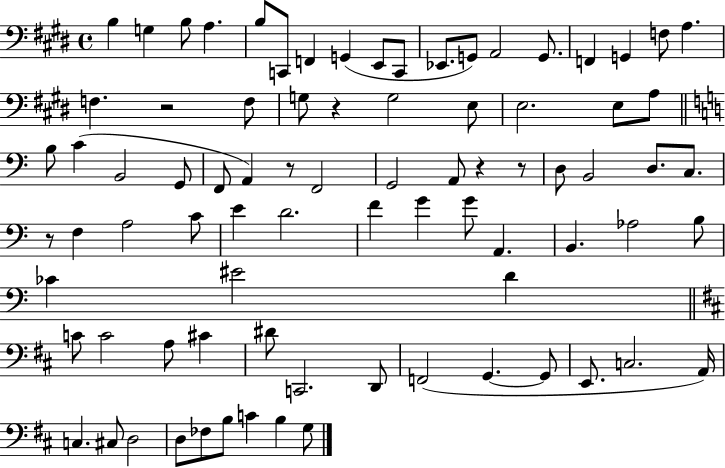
X:1
T:
M:C
L:1/8
K:E clef=bass
B,2 =G,2 B, A,3 | B, =C,, =F,,2 (=G,,2 E,, =C,, | _E,,3/2 =G,,) A,,4 =G,,3/2 | =F,,2 =G,,2 =F, A,3 |
=F,3 z4 =F, | =G, z2 =G,4 E, | E,6 E, A, ||
K:C clef=bass
B, (C2 B,,4 G,, | F,, A,,2) z F,,4 | G,,4 A,, z2 z | D, B,,4 D,3/2 C,3/2 |
z F,2 A,4 C | E2 D6 | F2 G2 G A,,3 | B,,3 _A,4 B, |
_C2 ^E4 D2 ||
K:D clef=bass
=C =C4 A, ^C2 | ^D =C,,6 =D,, | (=F,,4 G,,3- G,, | E,,3/2 =C,6 A,,/2) |
=C,3 ^C, D,4 | D, _F, B, =C2 B,2 G, |]